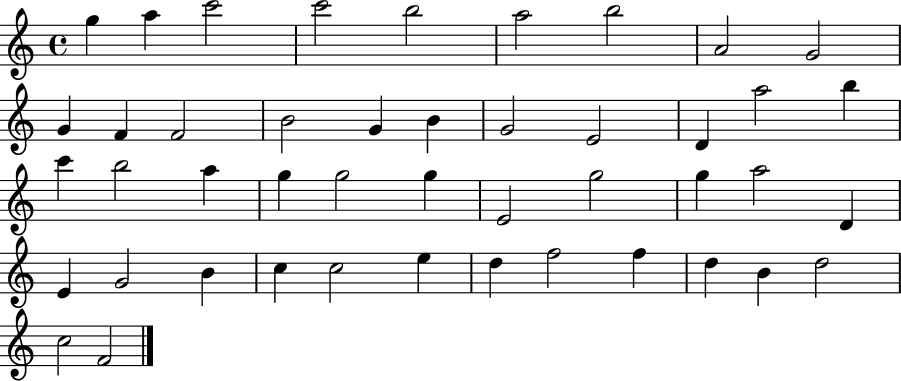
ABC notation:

X:1
T:
M:C
L:1/8
K:C
g2 a2 c'4 | c'4 b4 | a4 b4 | A4 G4 |
G2 F2 F4 | B4 G2 B2 | G4 E4 | D2 a4 b2 |
c'2 b4 a2 | g2 g4 g2 | E4 g4 | g2 a4 D2 |
E2 G4 B2 | c2 c4 e2 | d2 f4 f2 | d2 B2 d4 |
c4 F4 |]